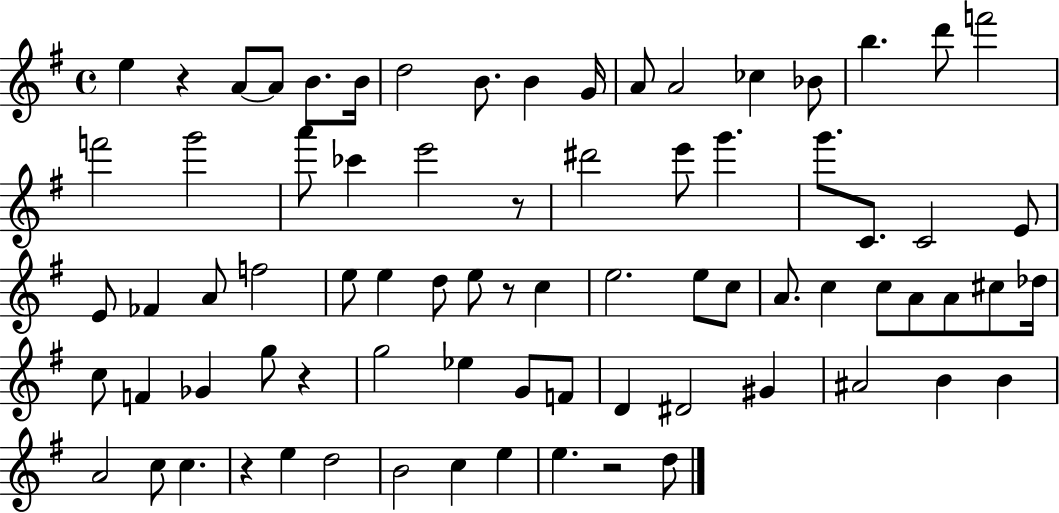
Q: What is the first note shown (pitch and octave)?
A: E5